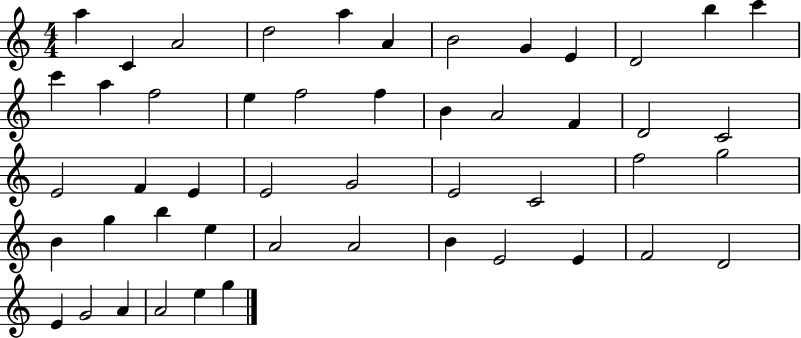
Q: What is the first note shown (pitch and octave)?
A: A5